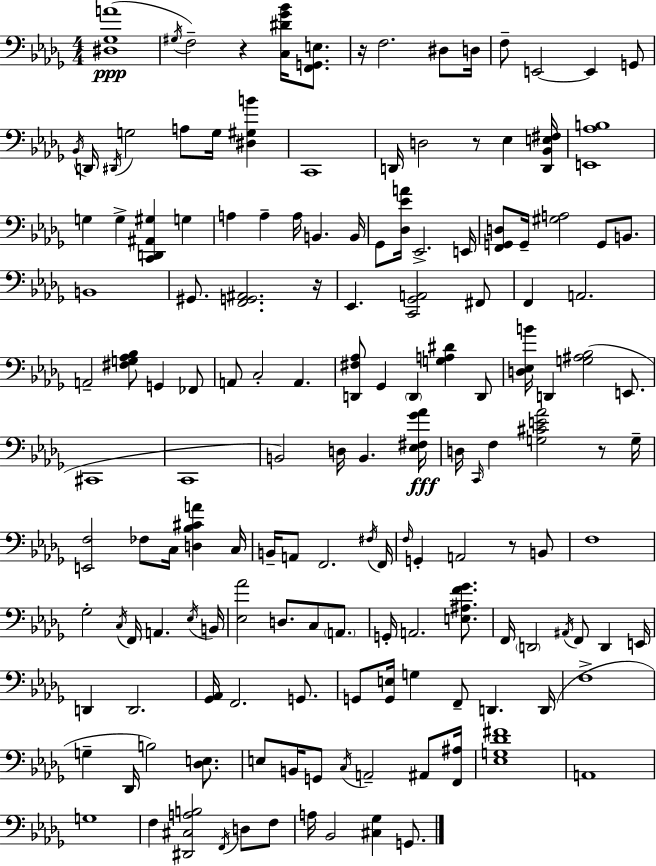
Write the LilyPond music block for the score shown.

{
  \clef bass
  \numericTimeSignature
  \time 4/4
  \key bes \minor
  <dis ges a'>1(\ppp | \acciaccatura { gis16 } f2--) r4 <c dis' ges' bes'>16 <f, g, e>8. | r16 f2. dis8 d16 | f8-- e,2~ e,4 g,8 | \break \acciaccatura { bes,16 } d,16 \acciaccatura { dis,16 } g2 a8 g16 <dis gis b'>4 | c,1 | d,16 d2 r8 ees4 <d, bes, e fis>16 | <e, aes b>1 | \break g4 g4-> <c, d, ais, gis>4 g4 | a4 a4-- a16 b,4. b,16 | ges,8 <des ees' a'>16 ees,2.-> e,16 | <f, g, d>8 g,16-- <gis a>2 g,8 b,8. | \break b,1 | gis,8. <f, g, ais,>2. r16 | ees,4. <c, ges, a,>2 fis,8 | f,4 a,2. | \break a,2-- <fis g aes bes>8 g,4 fes,8 | a,8 c2-. a,4. | <d, fis aes>8 ges,4 \parenthesize d,4 <g a dis'>4 d,8 | <d ees b'>16 d,4 <g ais bes>2( e,8. | \break cis,1 | c,1 | b,2) d16 b,4. <ees fis ges' aes'>16\fff | d16 \grace { c,16 } f4 <g cis' e' aes'>2 r8 g16-- | \break <e, f>2 fes8 c16 <d bes cis' a'>4 c16 | b,16-- a,8 f,2. \acciaccatura { fis16 } f,16 | \grace { f16 } g,4-. a,2 r8 b,8 | f1 | \break ges2-. \acciaccatura { c16 } f,16 a,4. \acciaccatura { ees16 } b,16 | <ees aes'>2 d8. c8 \parenthesize a,8. | g,16-. a,2. <e ais f' ges'>8. | f,16 \parenthesize d,2 \acciaccatura { ais,16 } f,8 d,4 e,16 | \break d,4 d,2. | <ges, aes,>16 f,2. g,8. | g,8 <g, e>16 g4 f,8-- d,4. d,16( | f1-> | \break g4-- des,16 b2) <des e>8. | e8 b,16 g,8 \acciaccatura { c16 } a,2-- ais,8 <f, ais>16 | <ees g des' fis'>1 | a,1 | \break g1 | f4 <dis, cis a b>2 \acciaccatura { f,16 } d8 f8 | a16 bes,2 <cis ges>4 g,8. | \bar "|."
}